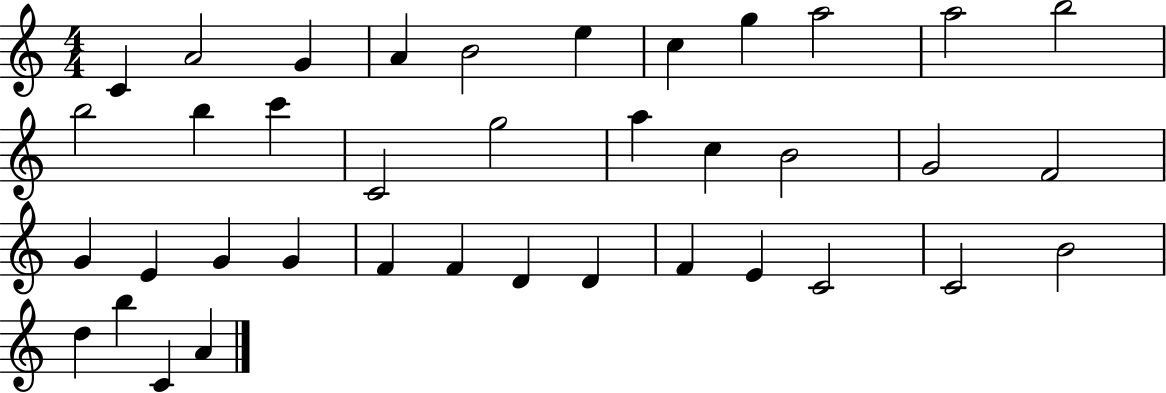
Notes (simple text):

C4/q A4/h G4/q A4/q B4/h E5/q C5/q G5/q A5/h A5/h B5/h B5/h B5/q C6/q C4/h G5/h A5/q C5/q B4/h G4/h F4/h G4/q E4/q G4/q G4/q F4/q F4/q D4/q D4/q F4/q E4/q C4/h C4/h B4/h D5/q B5/q C4/q A4/q